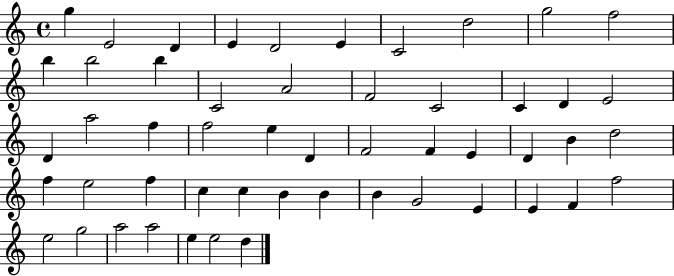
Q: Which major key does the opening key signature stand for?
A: C major